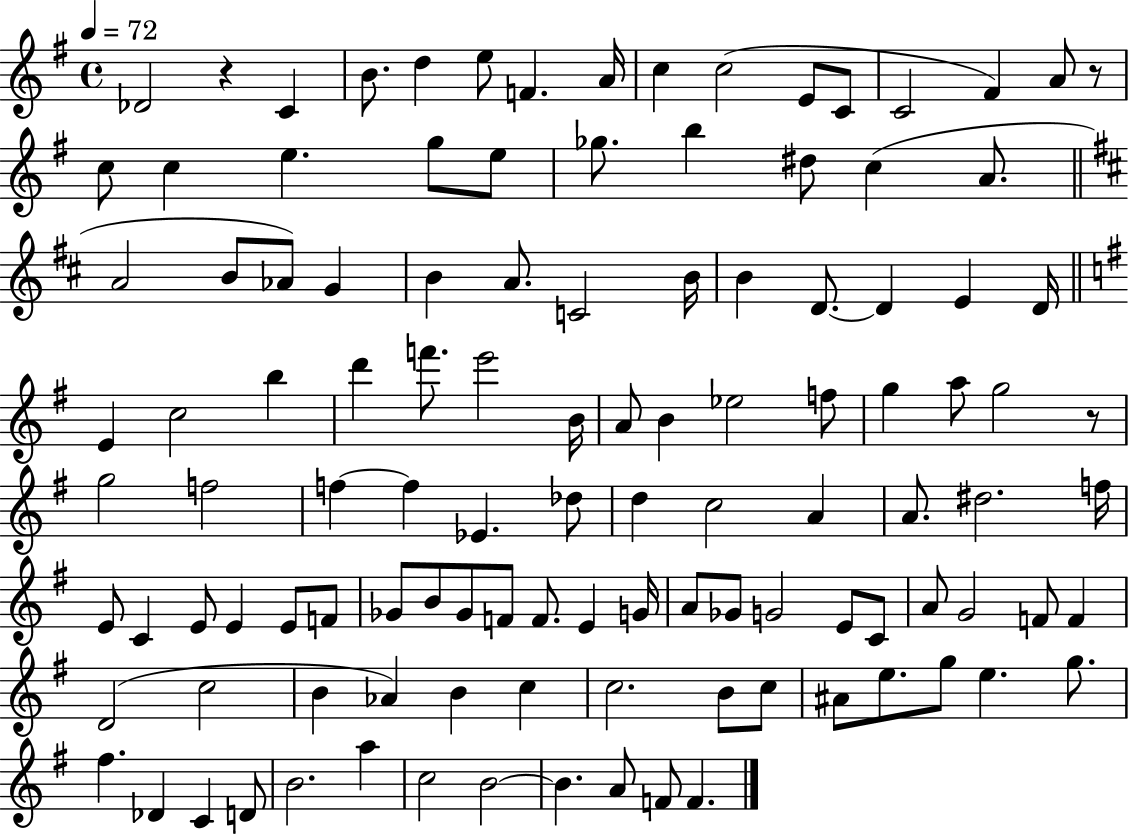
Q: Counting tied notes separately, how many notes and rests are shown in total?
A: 114